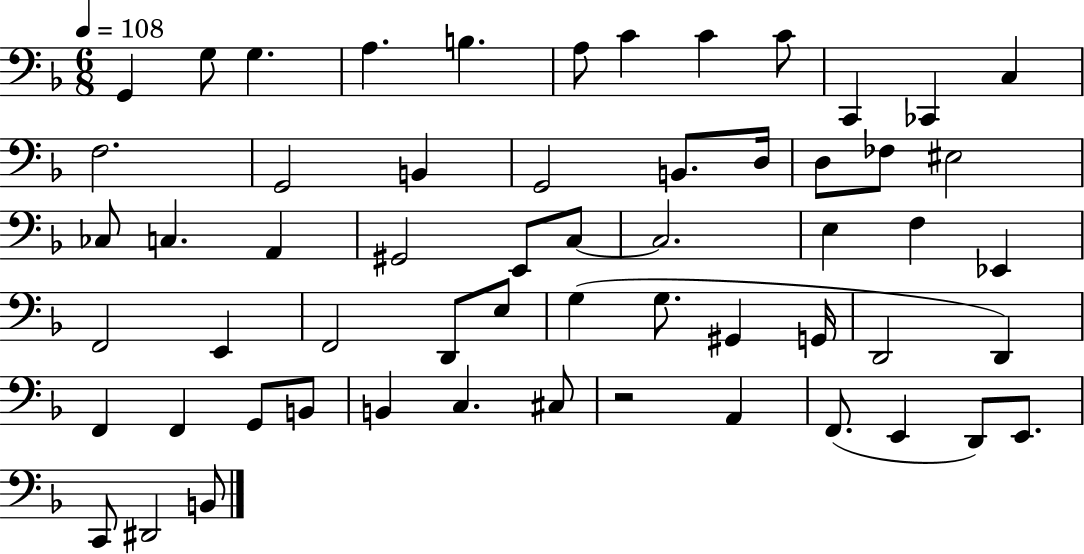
{
  \clef bass
  \numericTimeSignature
  \time 6/8
  \key f \major
  \tempo 4 = 108
  g,4 g8 g4. | a4. b4. | a8 c'4 c'4 c'8 | c,4 ces,4 c4 | \break f2. | g,2 b,4 | g,2 b,8. d16 | d8 fes8 eis2 | \break ces8 c4. a,4 | gis,2 e,8 c8~ | c2. | e4 f4 ees,4 | \break f,2 e,4 | f,2 d,8 e8 | g4( g8. gis,4 g,16 | d,2 d,4) | \break f,4 f,4 g,8 b,8 | b,4 c4. cis8 | r2 a,4 | f,8.( e,4 d,8) e,8. | \break c,8 dis,2 b,8 | \bar "|."
}